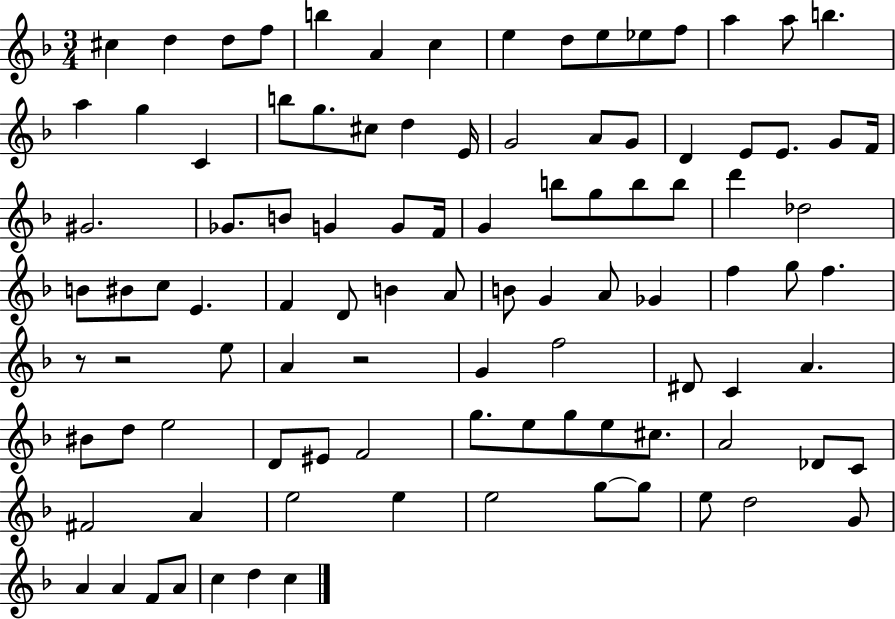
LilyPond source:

{
  \clef treble
  \numericTimeSignature
  \time 3/4
  \key f \major
  cis''4 d''4 d''8 f''8 | b''4 a'4 c''4 | e''4 d''8 e''8 ees''8 f''8 | a''4 a''8 b''4. | \break a''4 g''4 c'4 | b''8 g''8. cis''8 d''4 e'16 | g'2 a'8 g'8 | d'4 e'8 e'8. g'8 f'16 | \break gis'2. | ges'8. b'8 g'4 g'8 f'16 | g'4 b''8 g''8 b''8 b''8 | d'''4 des''2 | \break b'8 bis'8 c''8 e'4. | f'4 d'8 b'4 a'8 | b'8 g'4 a'8 ges'4 | f''4 g''8 f''4. | \break r8 r2 e''8 | a'4 r2 | g'4 f''2 | dis'8 c'4 a'4. | \break bis'8 d''8 e''2 | d'8 eis'8 f'2 | g''8. e''8 g''8 e''8 cis''8. | a'2 des'8 c'8 | \break fis'2 a'4 | e''2 e''4 | e''2 g''8~ g''8 | e''8 d''2 g'8 | \break a'4 a'4 f'8 a'8 | c''4 d''4 c''4 | \bar "|."
}